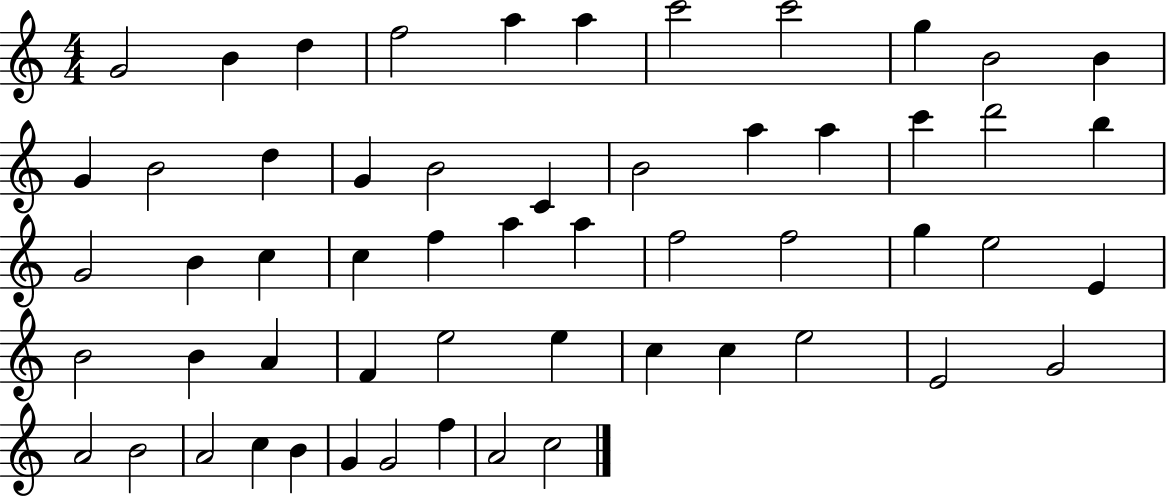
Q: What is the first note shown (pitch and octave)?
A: G4